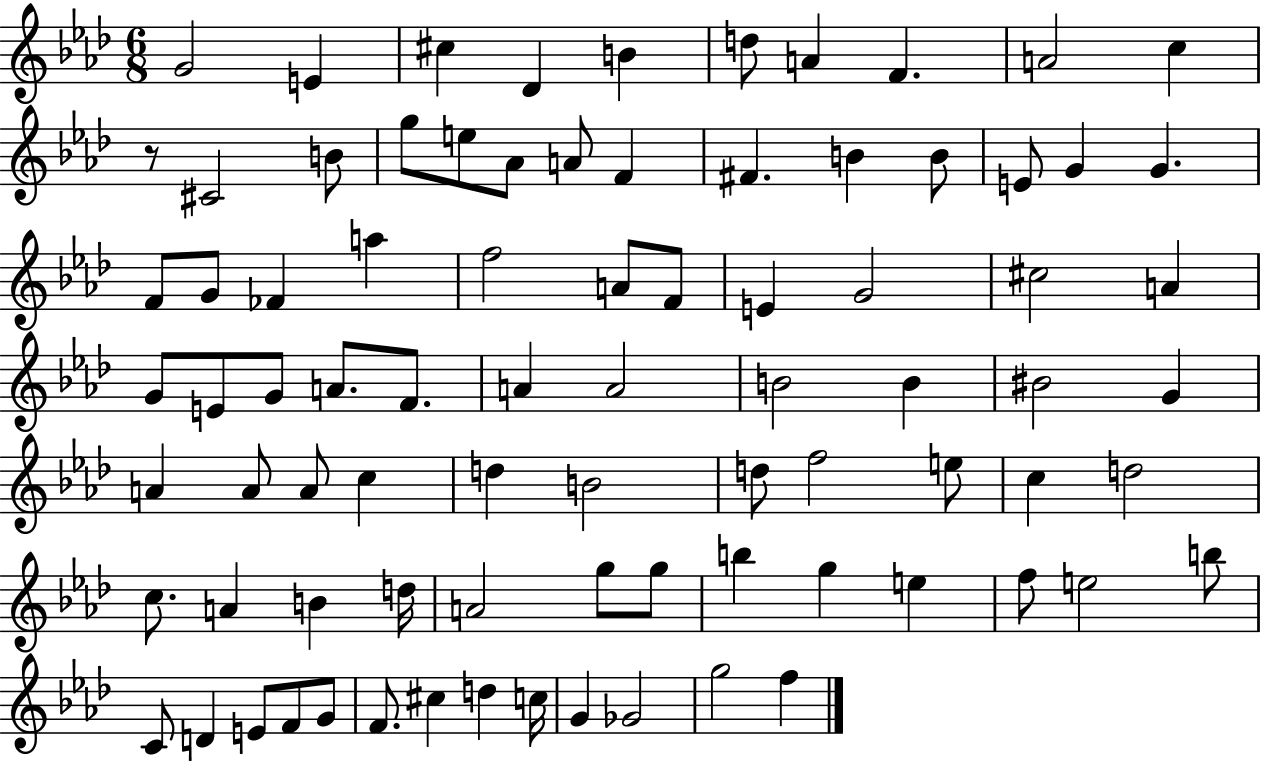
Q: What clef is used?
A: treble